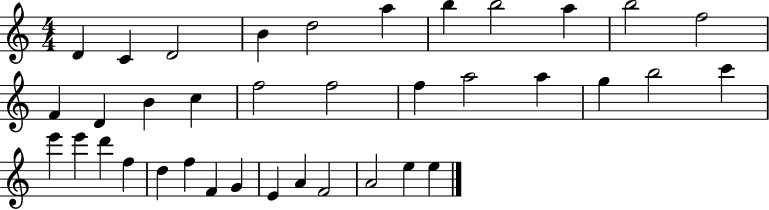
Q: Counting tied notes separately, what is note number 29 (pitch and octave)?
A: F5